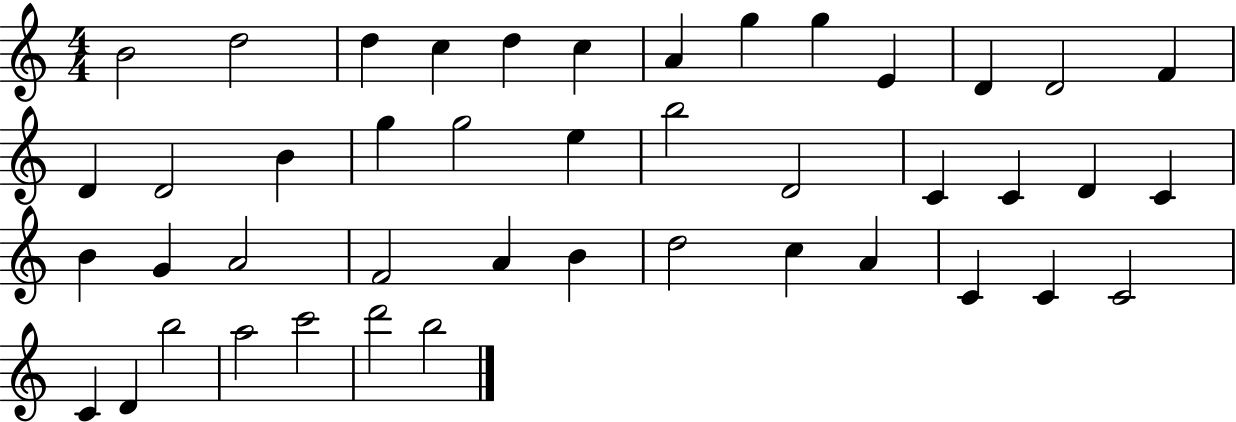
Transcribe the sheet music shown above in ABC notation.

X:1
T:
M:4/4
L:1/8
K:C
B4 d4 | d2 c2 d2 c2 | A2 g2 g2 E2 | D2 D4 F2 |
D2 D4 B2 | g2 g4 e2 | b4 D4 | C2 C2 D2 C2 |
B2 G2 A4 | F4 A2 B2 | d4 c2 A2 | C2 C2 C4 |
C2 D2 b4 | a4 c'4 | d'4 b4 |]